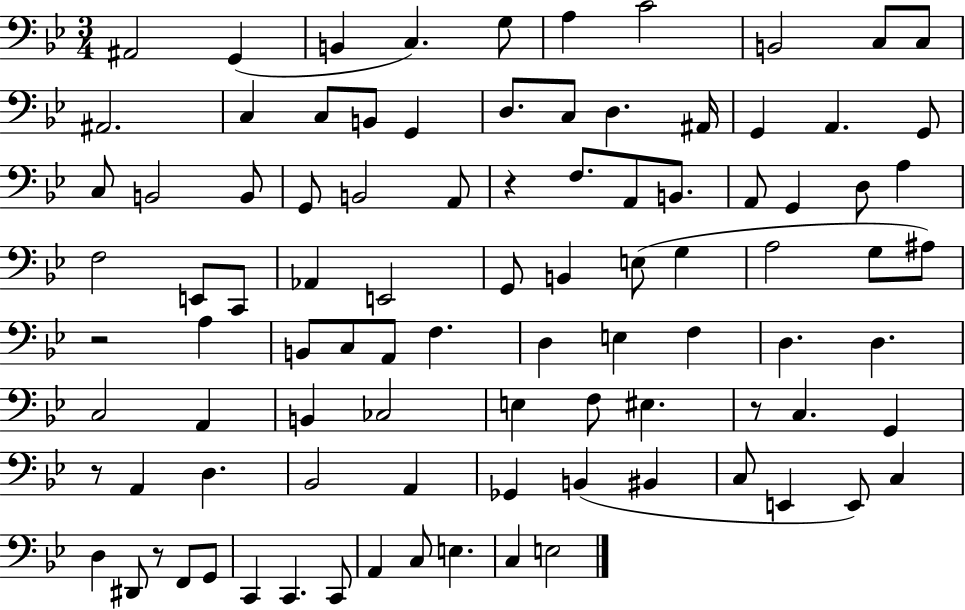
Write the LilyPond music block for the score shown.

{
  \clef bass
  \numericTimeSignature
  \time 3/4
  \key bes \major
  ais,2 g,4( | b,4 c4.) g8 | a4 c'2 | b,2 c8 c8 | \break ais,2. | c4 c8 b,8 g,4 | d8. c8 d4. ais,16 | g,4 a,4. g,8 | \break c8 b,2 b,8 | g,8 b,2 a,8 | r4 f8. a,8 b,8. | a,8 g,4 d8 a4 | \break f2 e,8 c,8 | aes,4 e,2 | g,8 b,4 e8( g4 | a2 g8 ais8) | \break r2 a4 | b,8 c8 a,8 f4. | d4 e4 f4 | d4. d4. | \break c2 a,4 | b,4 ces2 | e4 f8 eis4. | r8 c4. g,4 | \break r8 a,4 d4. | bes,2 a,4 | ges,4 b,4( bis,4 | c8 e,4 e,8) c4 | \break d4 dis,8 r8 f,8 g,8 | c,4 c,4. c,8 | a,4 c8 e4. | c4 e2 | \break \bar "|."
}